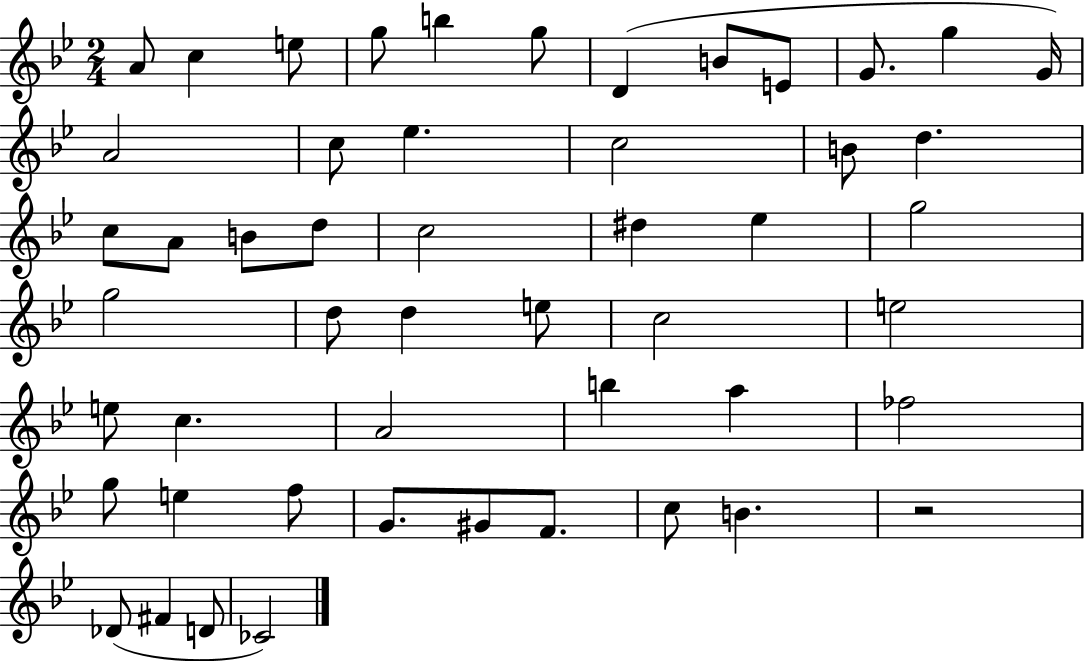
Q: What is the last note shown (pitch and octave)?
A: Cb4